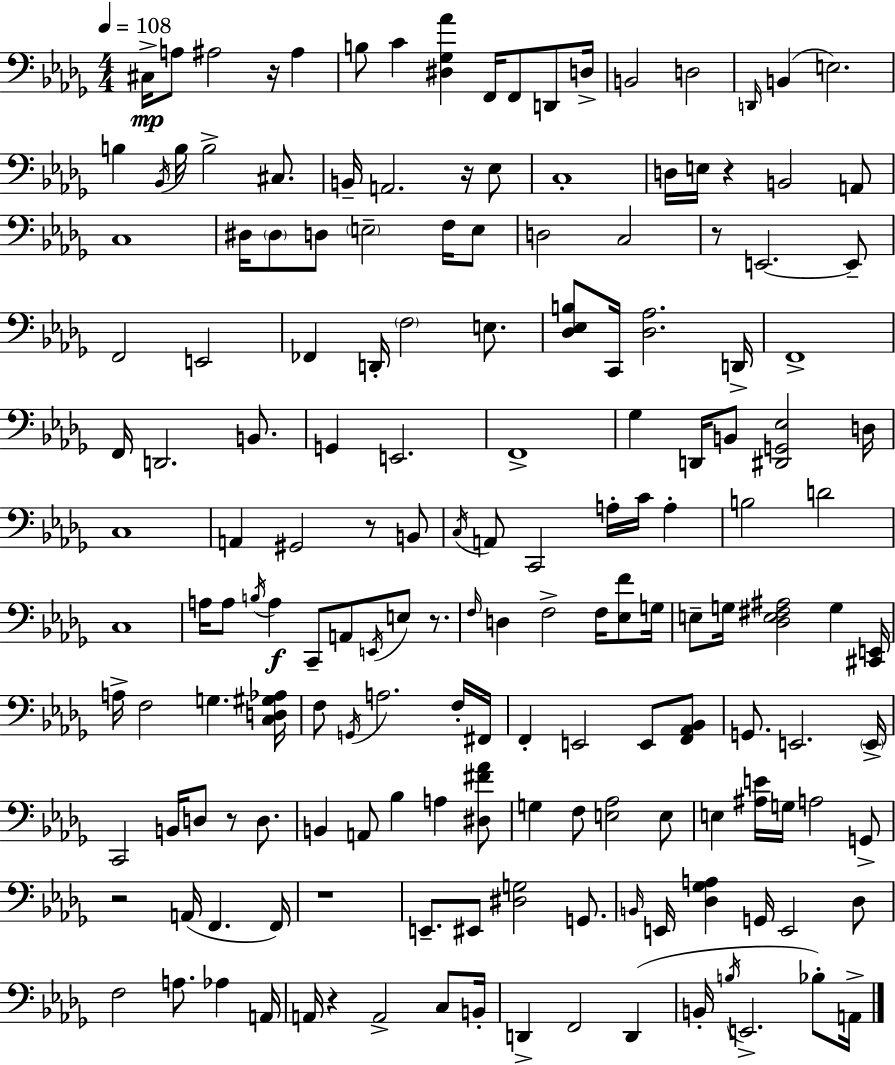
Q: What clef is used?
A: bass